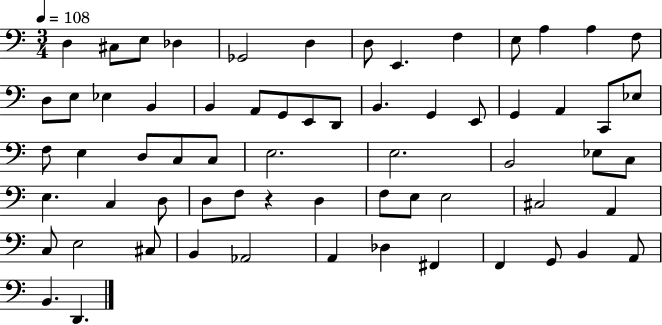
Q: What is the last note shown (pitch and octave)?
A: D2